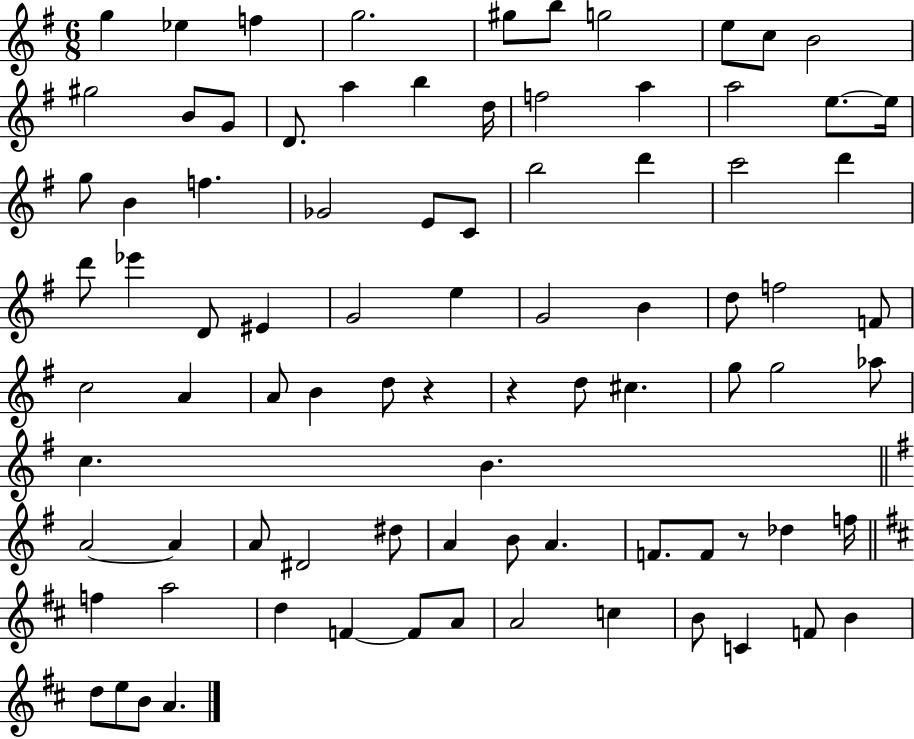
G5/q Eb5/q F5/q G5/h. G#5/e B5/e G5/h E5/e C5/e B4/h G#5/h B4/e G4/e D4/e. A5/q B5/q D5/s F5/h A5/q A5/h E5/e. E5/s G5/e B4/q F5/q. Gb4/h E4/e C4/e B5/h D6/q C6/h D6/q D6/e Eb6/q D4/e E#4/q G4/h E5/q G4/h B4/q D5/e F5/h F4/e C5/h A4/q A4/e B4/q D5/e R/q R/q D5/e C#5/q. G5/e G5/h Ab5/e C5/q. B4/q. A4/h A4/q A4/e D#4/h D#5/e A4/q B4/e A4/q. F4/e. F4/e R/e Db5/q F5/s F5/q A5/h D5/q F4/q F4/e A4/e A4/h C5/q B4/e C4/q F4/e B4/q D5/e E5/e B4/e A4/q.